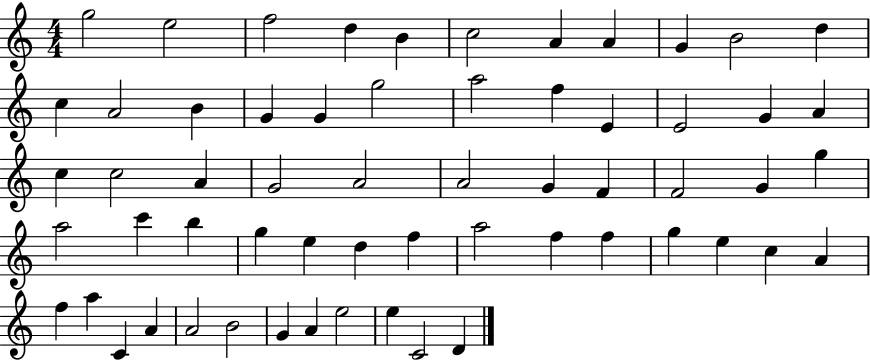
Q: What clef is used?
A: treble